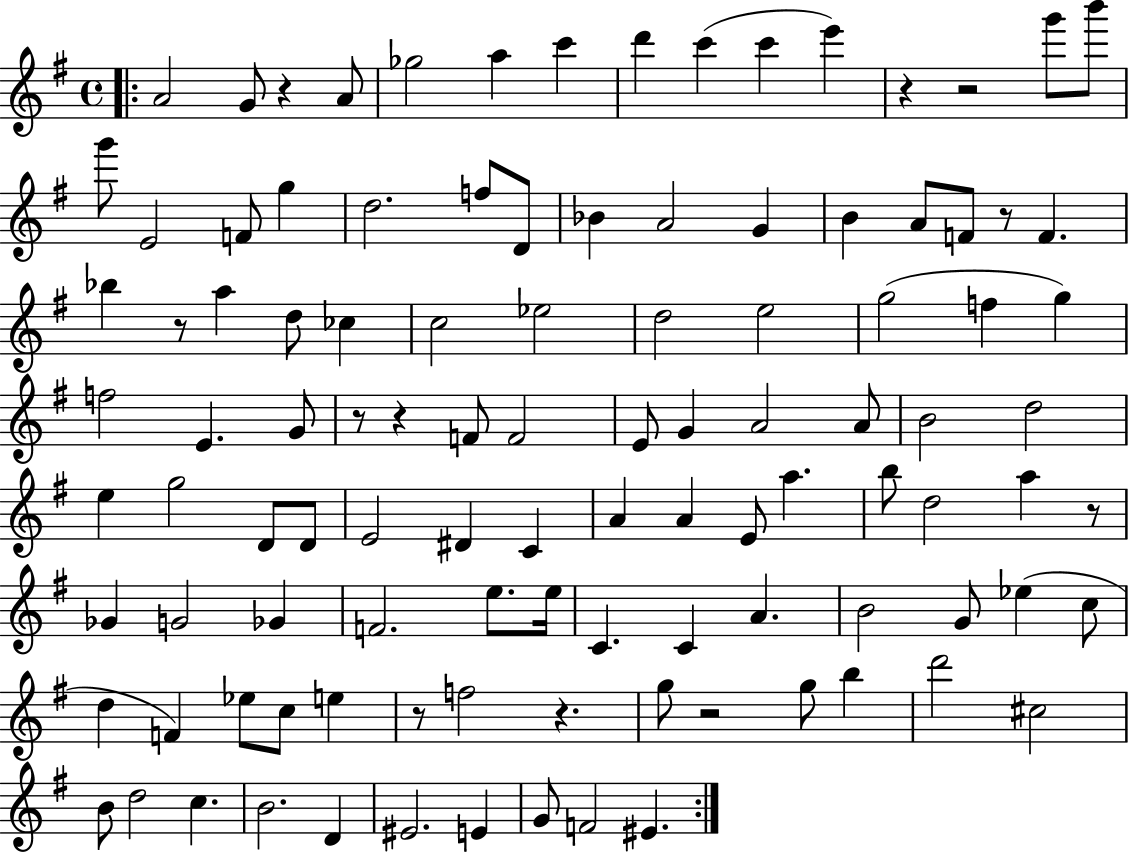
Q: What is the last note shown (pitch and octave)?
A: E#4